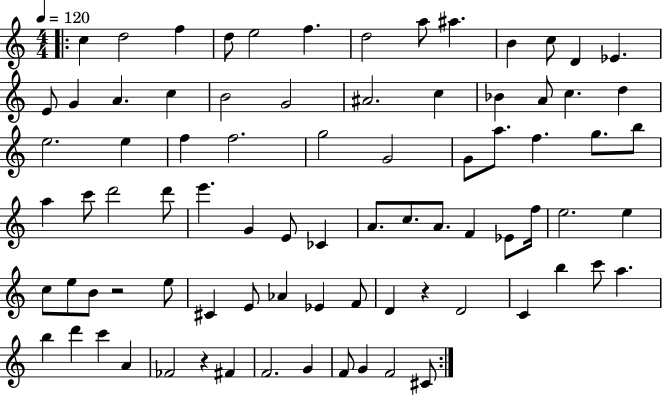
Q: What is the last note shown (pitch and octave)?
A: C#4